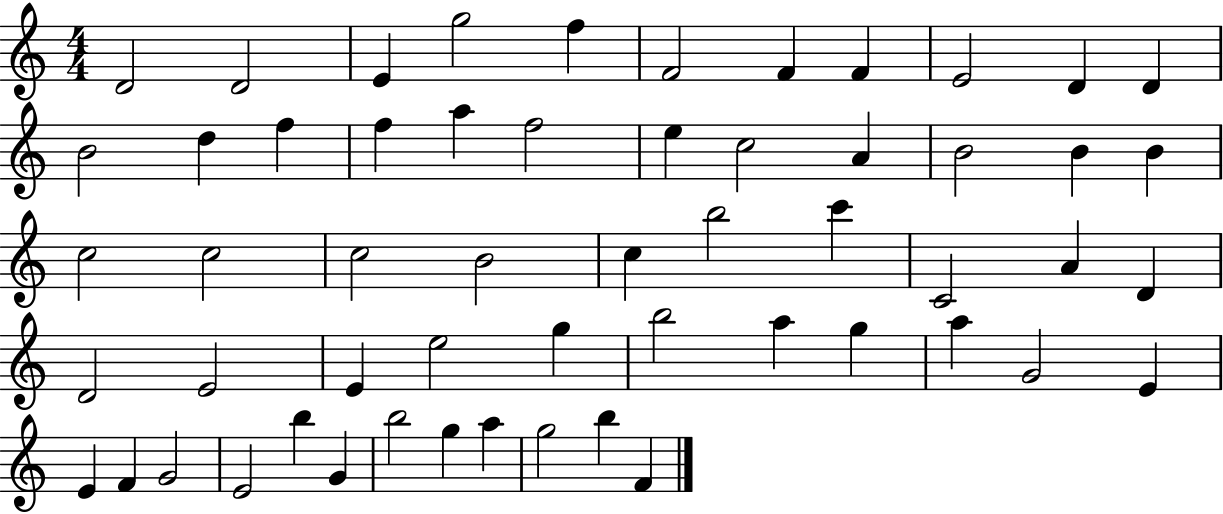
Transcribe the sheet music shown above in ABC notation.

X:1
T:
M:4/4
L:1/8
K:C
D4 D4 | E2 g4 f2 | F4 F2 F2 | E4 D2 D2 |
B4 d2 f2 | f2 a2 f4 | e2 c4 A2 | B4 B2 B2 |
c4 c4 | c4 B4 | c2 b4 c'2 | C4 A2 D2 |
D4 E4 | E2 e4 g2 | b4 a2 g2 | a2 G4 E2 |
E2 F2 G4 | E4 b2 G2 | b4 g2 a2 | g4 b2 F2 |]